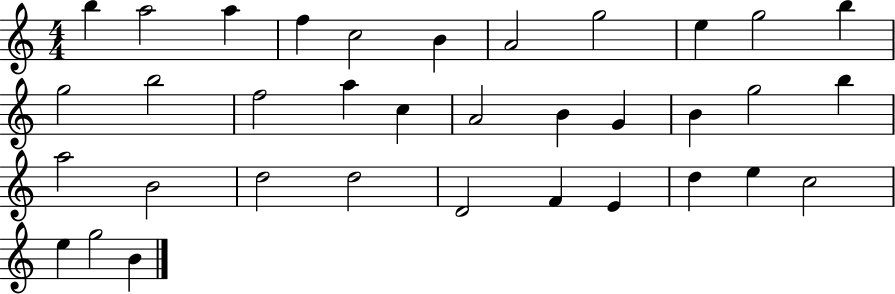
X:1
T:
M:4/4
L:1/8
K:C
b2 a4 a2 | f2 c4 B2 | A4 g4 | e2 g4 b2 |
g4 b4 | f4 a2 c2 | A4 B2 G2 | B2 g4 b2 |
a4 B4 | d4 d4 | D4 F2 E2 | d2 e2 c4 |
e2 g4 B2 |]